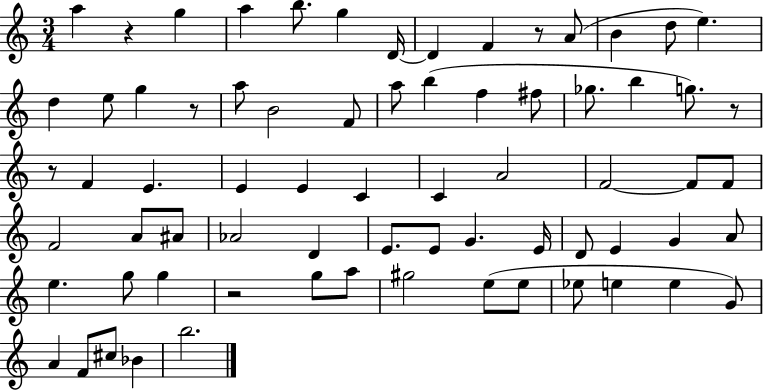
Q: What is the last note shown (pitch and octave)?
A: B5